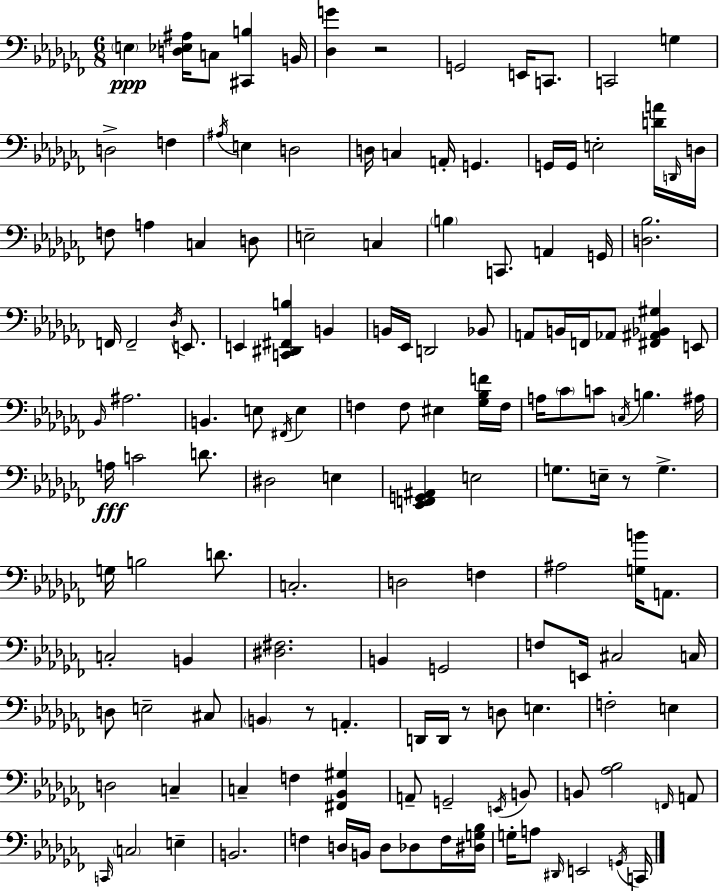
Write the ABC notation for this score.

X:1
T:
M:6/8
L:1/8
K:Abm clef=bass
!ppp!=E,2 [=D,_E,^A,]/2 =C, [^C,,=B,]2 =B,,/2 | [D,=G]2 z4 | =G,,4 =E,,/2 =C,,3/2 | =C,,4 =G,2 |
!accent!=D,4 =F,2 | {/^A,/2} =E,2 =D,4 | =D,/2 =C,2 .=A,,/2 =G,,3 | =G,,/2 =G,,/2 .=E,4 [=D=A]/2 {=D,,/2} =D,/2 |
=F, =A,2 =C,2 =D, | !tenuto!=E,4 =C,2 | =B,2 =C,,3/2 =A,,2 =G,,/2 | [=D,B,]6 |
=F,,/2 !tenuto!=F,,4 {/D,/2} =E,,3/2 | =E,,2 [=C,,^D,,^F,,=B,]2 =B,,2 | =B,,/2 E,,/2 =D,,4 _B,, | =A,, =B,,/2 =F,,/2 _A,, [^F,,^A,,_B,,^G,]2 =E,, |
{B,,/2} ^A,6 | =B,,3 =E, {/^F,,/2} =E,2 | =F,2 =F, ^E,2 [G,B,=F]/2 =F,/2 | =A,/2 C =C {/=C,/2} =B,3 ^A,/2 |
!fff!=A,/2 =C4 =D3/2 | ^D,4 =E,2 | [E,,=F,,=G,,^A,,]2 =E,4 | =G,3/2 !tenuto!=E,/2 z !accent!=G,3 |
=G,/2 =B,4 =D3/2 | .=C,6 | =D,4 =F,2 | ^A,4 [=G,=B]/2 =A,,3/2 |
.=C,4 =B,,2 | [^D,^F,]6 | =B,,2 =G,,4 | =F, =E,,/2 ^C,4 =C,/2 |
=D, !tenuto!=E,4 ^C, | =B,,2 z .=A,,3 | =D,,/2 =D,,/2 z =D, =E,3 | .=F,4 =E,2 |
=D,4 !tenuto!=C,2 | !tenuto!=C,2 =F,2 [^F,,B,,^G,]2 | !tenuto!=A,, !tenuto!=G,,4 {/=E,,/2} =B,, | =B,, [A,_B,]4 {=F,,/2} =A,, |
{=C,,/2} =C,4 !tenuto!=E,2 | =B,,6 | =F,2 =D,/2 =B,,/2 =D, _D, =F,/2 [^D,=G,_B,]/2 | .=G,/2 =A, {^D,,/2} =E,,4 {/=G,,/2} =C,,/2 |]